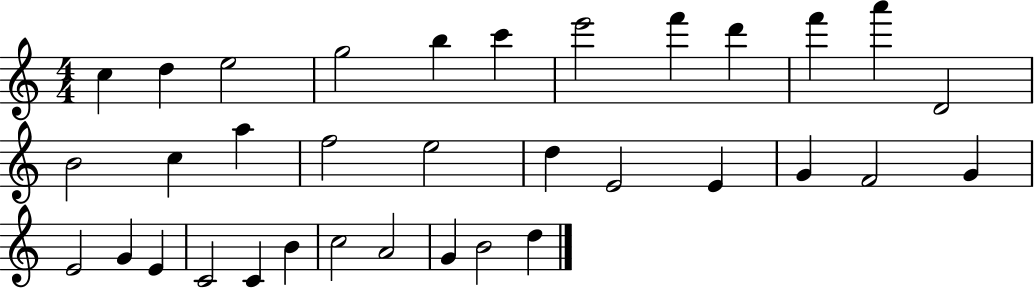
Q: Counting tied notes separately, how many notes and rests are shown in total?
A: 34